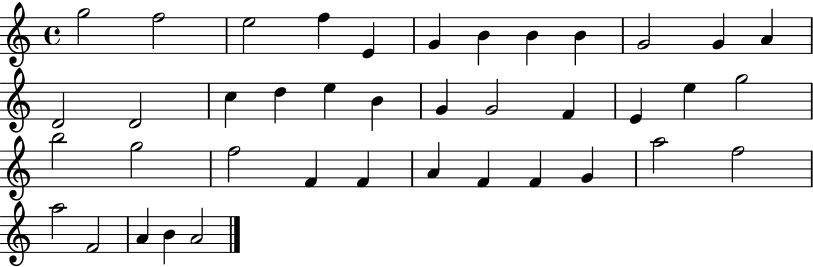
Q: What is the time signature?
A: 4/4